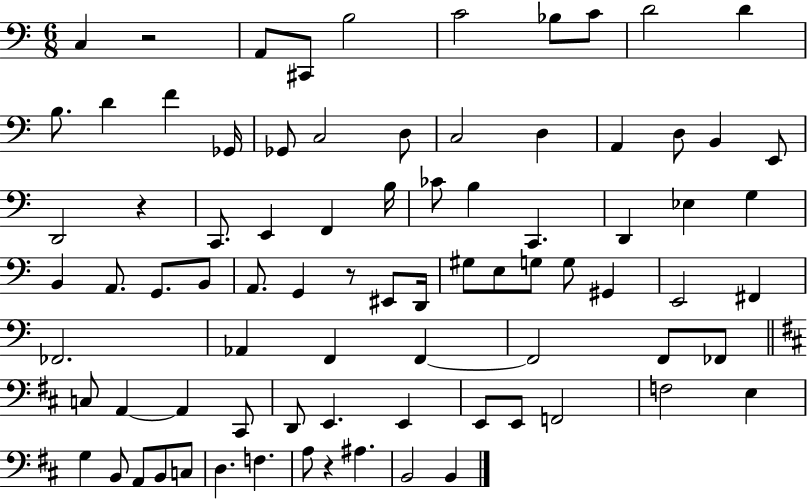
{
  \clef bass
  \numericTimeSignature
  \time 6/8
  \key c \major
  c4 r2 | a,8 cis,8 b2 | c'2 bes8 c'8 | d'2 d'4 | \break b8. d'4 f'4 ges,16 | ges,8 c2 d8 | c2 d4 | a,4 d8 b,4 e,8 | \break d,2 r4 | c,8. e,4 f,4 b16 | ces'8 b4 c,4. | d,4 ees4 g4 | \break b,4 a,8. g,8. b,8 | a,8. g,4 r8 eis,8 d,16 | gis8 e8 g8 g8 gis,4 | e,2 fis,4 | \break fes,2. | aes,4 f,4 f,4~ | f,2 f,8 fes,8 | \bar "||" \break \key d \major c8 a,4~ a,4 cis,8 | d,8 e,4. e,4 | e,8 e,8 f,2 | f2 e4 | \break g4 b,8 a,8 b,8 c8 | d4. f4. | a8 r4 ais4. | b,2 b,4 | \break \bar "|."
}